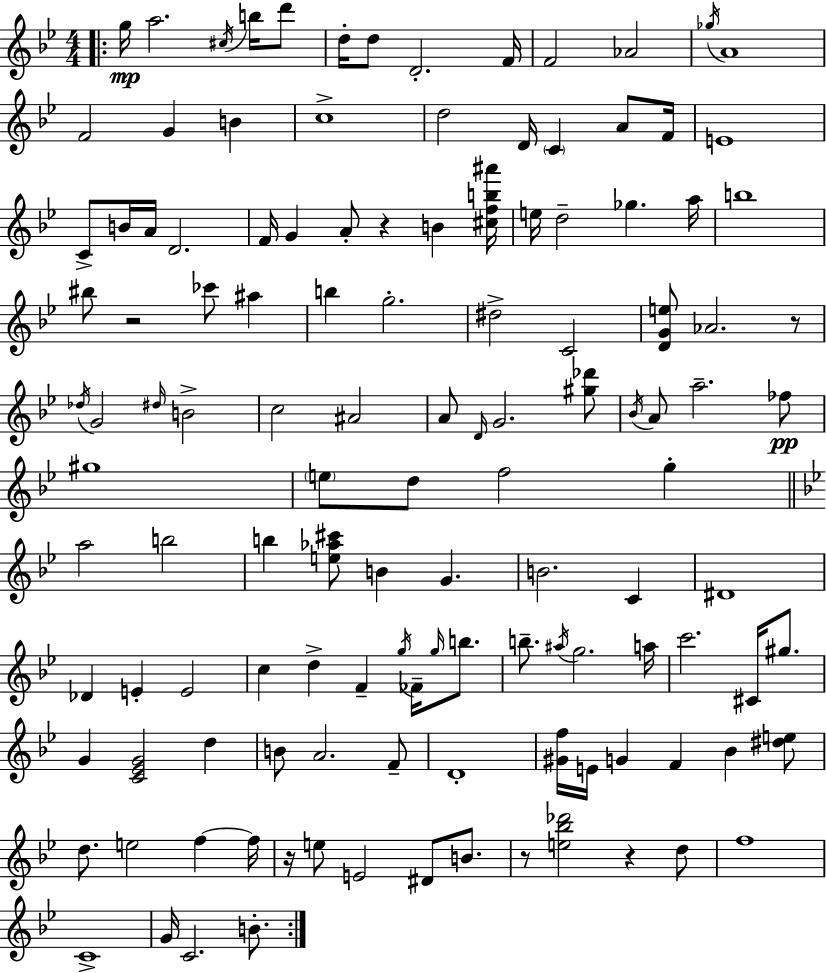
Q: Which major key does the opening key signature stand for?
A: Bb major